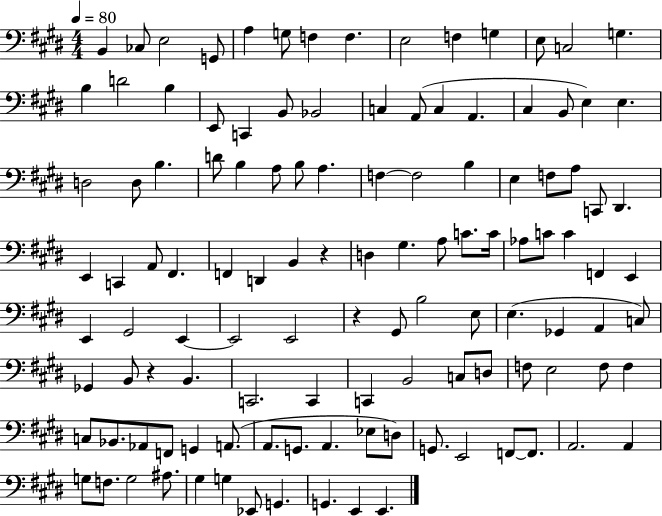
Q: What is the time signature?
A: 4/4